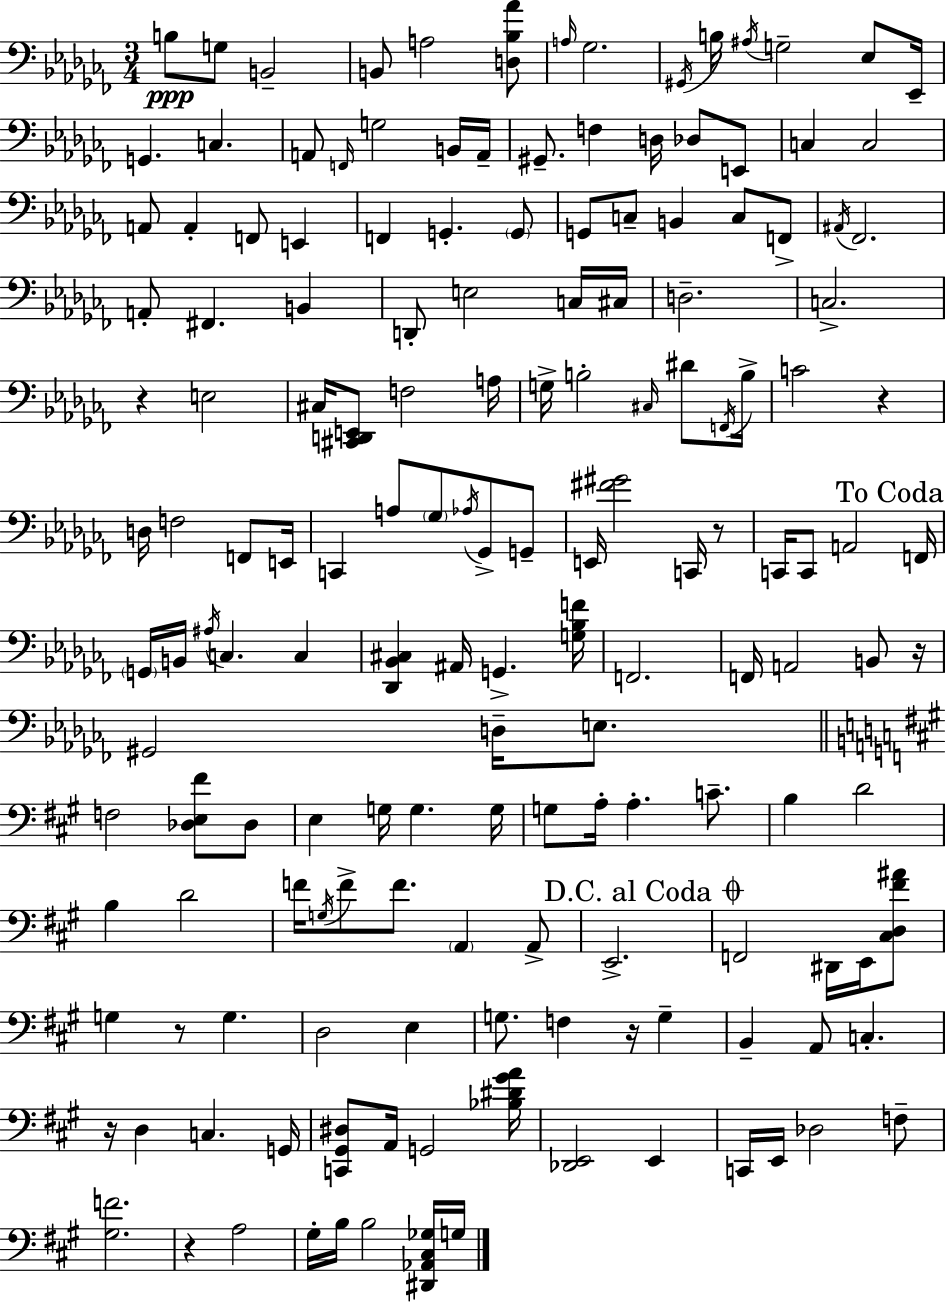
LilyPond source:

{
  \clef bass
  \numericTimeSignature
  \time 3/4
  \key aes \minor
  b8\ppp g8 b,2-- | b,8 a2 <d bes aes'>8 | \grace { a16 } ges2. | \acciaccatura { gis,16 } b16 \acciaccatura { ais16 } g2-- ees8 ees,16-- | \break g,4. c4. | a,8 \grace { f,16 } g2 b,16 a,16-- | gis,8.-- f4 d16 des8 e,8 | c4 c2 | \break a,8 a,4-. f,8 e,4 | f,4 g,4.-. \parenthesize g,8 | g,8 c8-- b,4 c8 f,8-> | \acciaccatura { ais,16 } fes,2. | \break a,8-. fis,4. b,4 | d,8-. e2 c16 cis16 | d2.-- | c2.-> | \break r4 e2 | cis16 <cis, d, e,>8 f2 a16 | g16-> b2-. \grace { cis16 } dis'8 \acciaccatura { f,16 } b16-> | c'2 r4 | \break d16 f2 f,8 e,16 | c,4 a8 \parenthesize ges8 \acciaccatura { aes16 } ges,8-> g,8-- | e,16 <fis' gis'>2 c,16 r8 | c,16 c,8 a,2 f,16 | \break \once \override Score.RehearsalMark.break-visibility = #begin-of-line-invisible \once \override Score.RehearsalMark.self-alignment-X = #RIGHT \mark "To Coda" \parenthesize g,16 b,16 \acciaccatura { ais16 } c4. c4 | <des, bes, cis>4 ais,16 g,4.-> <g bes f'>16 | f,2. | f,16 a,2 b,8 r16 | \break gis,2 d16-- e8. | \bar "||" \break \key a \major f2 <des e fis'>8 des8 | e4 g16 g4. g16 | g8 a16-. a4.-. c'8.-- | b4 d'2 | \break b4 d'2 | f'16 \acciaccatura { g16 } f'8-> f'8. \parenthesize a,4 a,8-> | e,2.-> | \once \override Score.RehearsalMark.break-visibility = #begin-of-line-invisible \once \override Score.RehearsalMark.self-alignment-X = #RIGHT \mark "D.C. al Coda" <>^\markup { \musicglyph "scripts.coda" } f,2 dis,16 e,16 <cis d fis' ais'>8 | \break g4 r8 g4. | d2 e4 | g8. f4 r16 g4-- | b,4-- a,8 c4.-. | \break r16 d4 c4. g,16 | <c, gis, dis>8 a,16 g,2 <bes dis' gis' a'>16 | <des, e,>2 e,4 | c,16 e,16 des2 f8-- | \break <gis f'>2. | r4 a2 | gis16-. b16 b2 <dis, aes, cis ges>16 g16 | \bar "|."
}